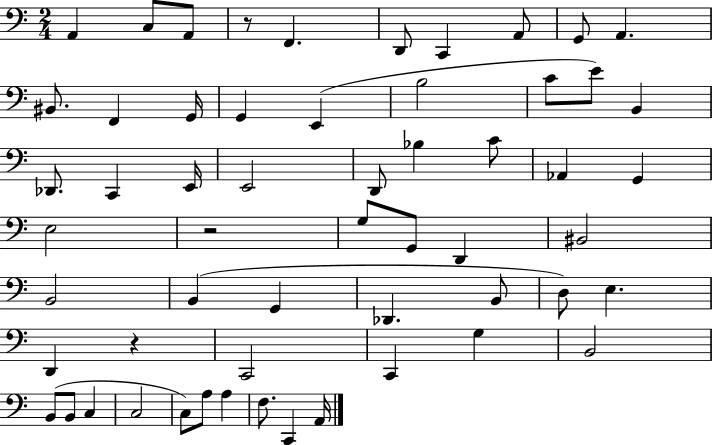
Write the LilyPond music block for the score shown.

{
  \clef bass
  \numericTimeSignature
  \time 2/4
  \key c \major
  a,4 c8 a,8 | r8 f,4. | d,8 c,4 a,8 | g,8 a,4. | \break bis,8. f,4 g,16 | g,4 e,4( | b2 | c'8 e'8) b,4 | \break des,8. c,4 e,16 | e,2 | d,8 bes4 c'8 | aes,4 g,4 | \break e2 | r2 | g8 g,8 d,4 | bis,2 | \break b,2 | b,4( g,4 | des,4. b,8 | d8) e4. | \break d,4 r4 | c,2 | c,4 g4 | b,2 | \break b,8( b,8 c4 | c2 | c8) a8 a4 | f8. c,4 a,16 | \break \bar "|."
}